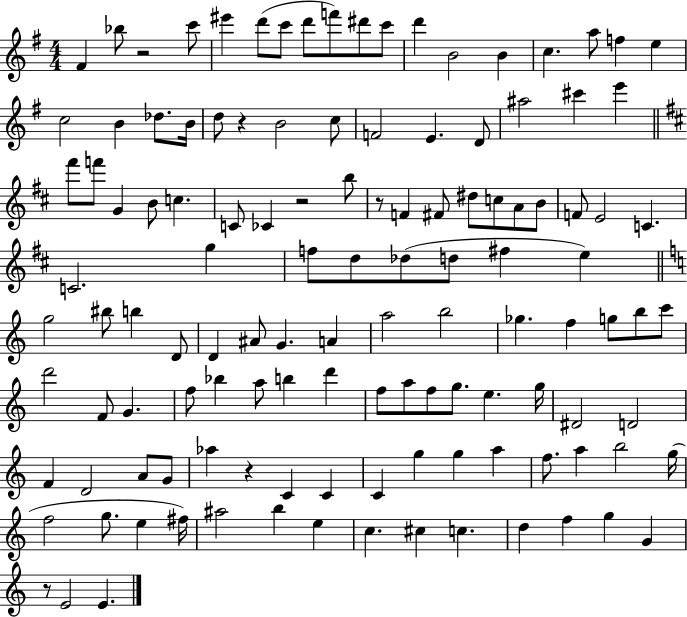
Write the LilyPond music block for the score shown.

{
  \clef treble
  \numericTimeSignature
  \time 4/4
  \key g \major
  fis'4 bes''8 r2 c'''8 | eis'''4 d'''8( c'''8 d'''8 f'''8) dis'''8 c'''8 | d'''4 b'2 b'4 | c''4. a''8 f''4 e''4 | \break c''2 b'4 des''8. b'16 | d''8 r4 b'2 c''8 | f'2 e'4. d'8 | ais''2 cis'''4 e'''4 | \break \bar "||" \break \key d \major fis'''8 f'''8 g'4 b'8 c''4. | c'8 ces'4 r2 b''8 | r8 f'4 fis'8 dis''8 c''8 a'8 b'8 | f'8 e'2 c'4. | \break c'2. g''4 | f''8 d''8 des''8( d''8 fis''4 e''4) | \bar "||" \break \key c \major g''2 bis''8 b''4 d'8 | d'4 ais'8 g'4. a'4 | a''2 b''2 | ges''4. f''4 g''8 b''8 c'''8 | \break d'''2 f'8 g'4. | f''8 bes''4 a''8 b''4 d'''4 | f''8 a''8 f''8 g''8. e''4. g''16 | dis'2 d'2 | \break f'4 d'2 a'8 g'8 | aes''4 r4 c'4 c'4 | c'4 g''4 g''4 a''4 | f''8. a''4 b''2 g''16( | \break f''2 g''8. e''4 fis''16) | ais''2 b''4 e''4 | c''4. cis''4 c''4. | d''4 f''4 g''4 g'4 | \break r8 e'2 e'4. | \bar "|."
}